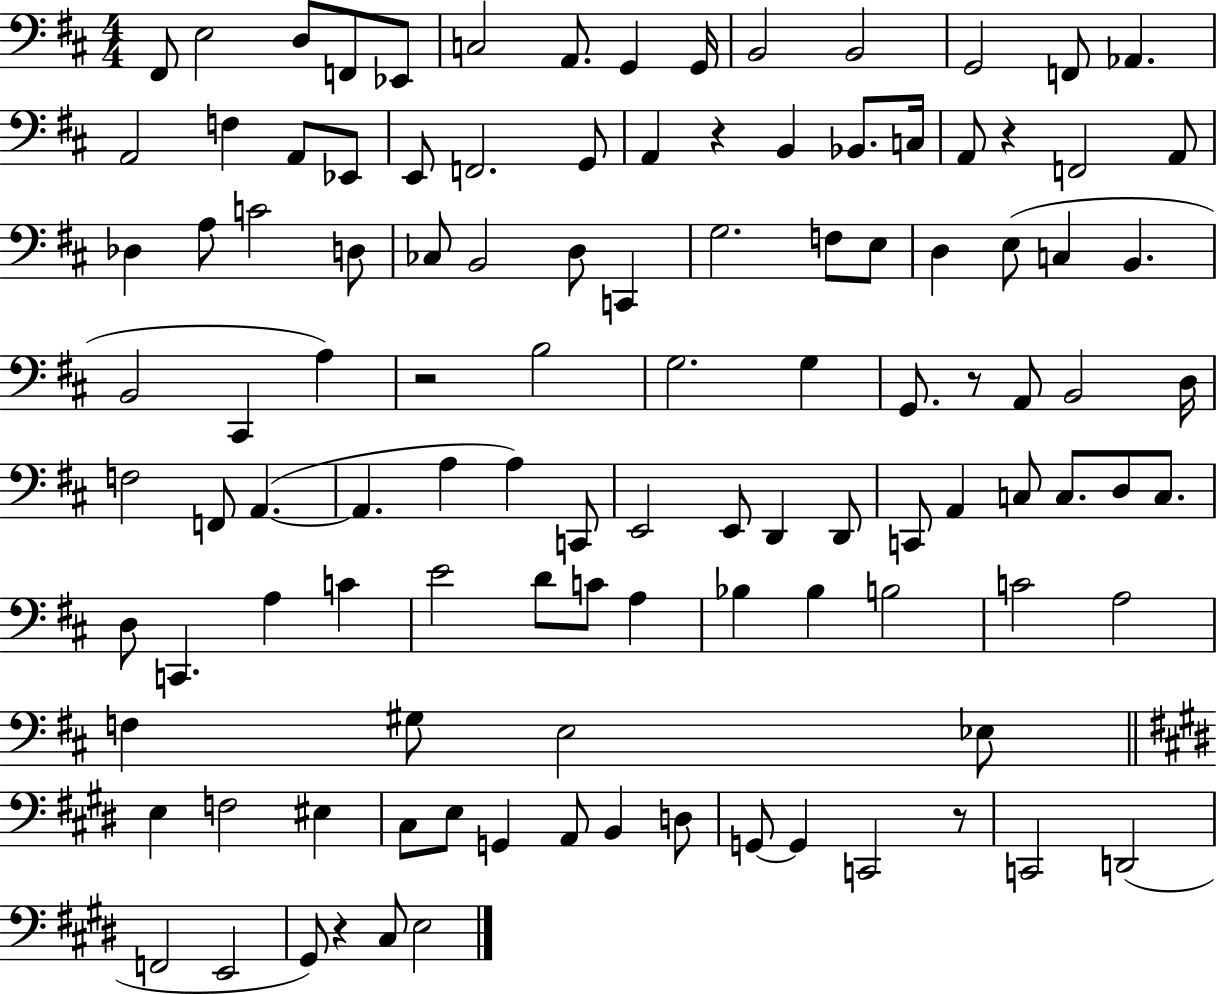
X:1
T:
M:4/4
L:1/8
K:D clef=bass
F,, E,4 D, =F,, _E,, | =C,4 A,,3/2 G,,2 G,,/2 | B,,4 B,,4 | G,,4 =F,, _A,,3 |
A,,4 =F,2 A,, _E,, | E,, =F,,6 G,, | A,,2 z2 B,,2 _B,,3/2 =C,/2 | A,, z2 =F,,4 A,, |
_D,2 A, =C4 =D, | _C, B,,4 D, =C,,2 | G,6 =F, E, | D,2 (E, =C,2 B,,3 |
B,,4 C,,2 A,2) | z4 B,4 | G,6 G,2 | G,,3/2 z A,, B,,4 D,/2 |
=F,4 =F,, (A,,3- | A,,3 A,2 A,2) =C,, | E,,4 E,, D,,2 D,, | =C,, A,,2 =C, =C,3/2 D, =C,3/2 |
D, =C,,3 A,2 =C2 | E4 D =C A,2 | _B,2 _B,2 =B,4 | =C4 A,4 |
=F,2 ^G, E,4 _E, ||
K:E clef=bass
E,2 =F,4 ^E,2 | C, E, =G,,2 A,, B,,2 =D, | =G,,- =G,,2 =C,,4 z | =C,,4 (=D,,4 |
=F,,4 E,,4 | G,,) z2 C, E,4 |]